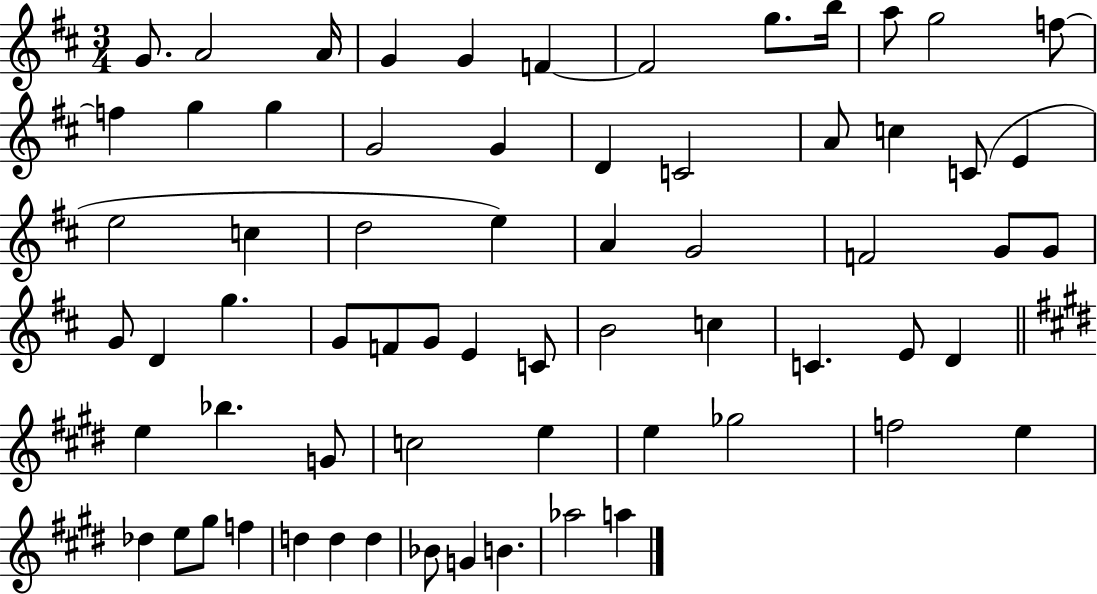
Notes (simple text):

G4/e. A4/h A4/s G4/q G4/q F4/q F4/h G5/e. B5/s A5/e G5/h F5/e F5/q G5/q G5/q G4/h G4/q D4/q C4/h A4/e C5/q C4/e E4/q E5/h C5/q D5/h E5/q A4/q G4/h F4/h G4/e G4/e G4/e D4/q G5/q. G4/e F4/e G4/e E4/q C4/e B4/h C5/q C4/q. E4/e D4/q E5/q Bb5/q. G4/e C5/h E5/q E5/q Gb5/h F5/h E5/q Db5/q E5/e G#5/e F5/q D5/q D5/q D5/q Bb4/e G4/q B4/q. Ab5/h A5/q